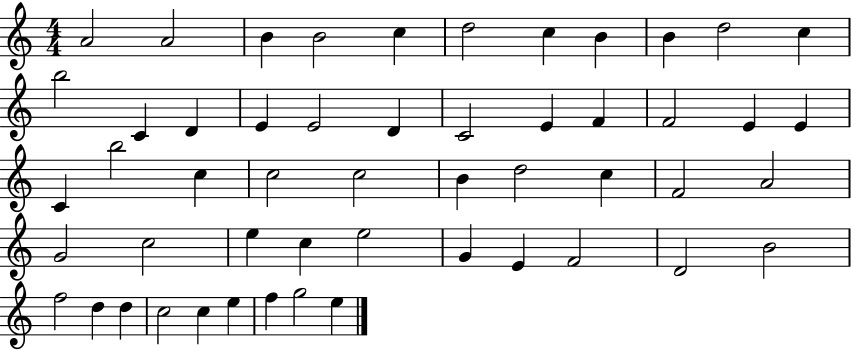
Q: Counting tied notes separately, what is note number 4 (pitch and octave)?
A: B4